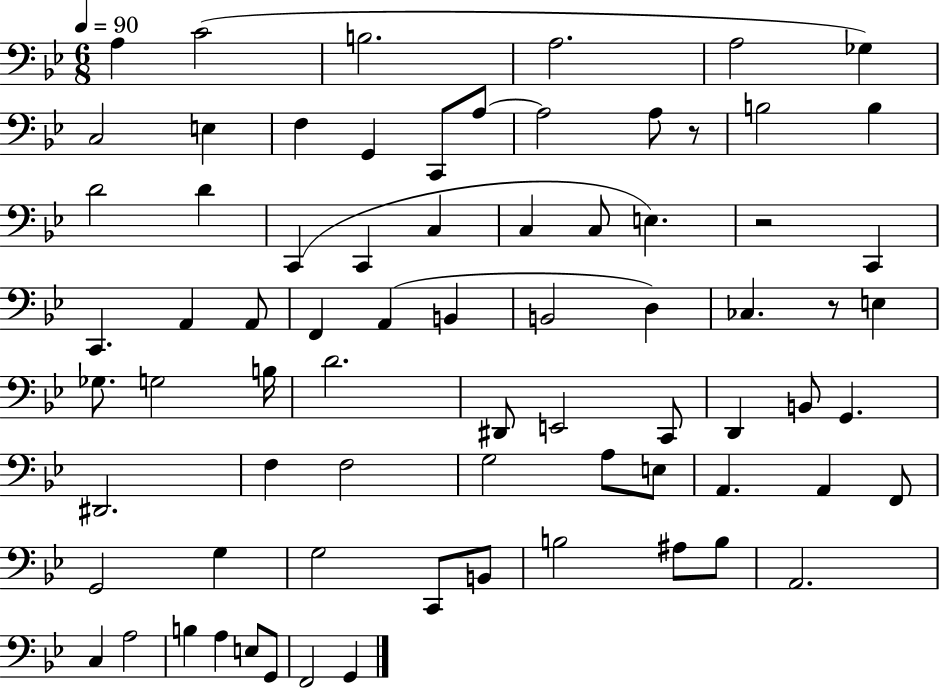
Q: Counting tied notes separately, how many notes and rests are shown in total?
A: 74